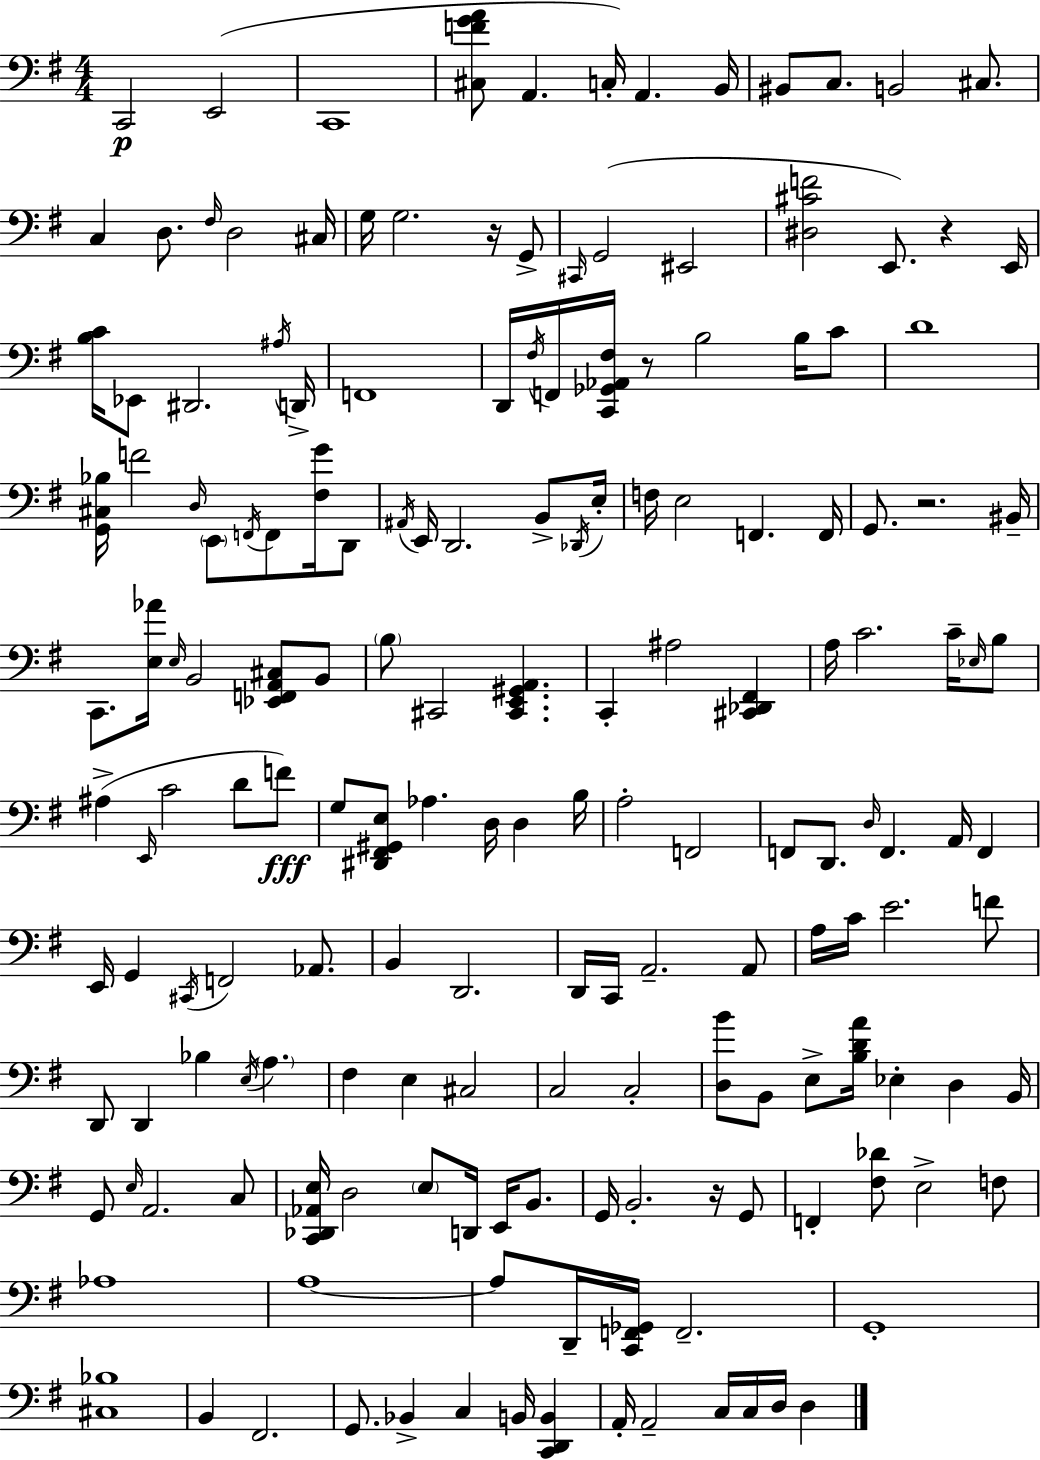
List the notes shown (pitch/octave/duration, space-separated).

C2/h E2/h C2/w [C#3,F4,G4,A4]/e A2/q. C3/s A2/q. B2/s B#2/e C3/e. B2/h C#3/e. C3/q D3/e. {F#3/s} D3/h C#3/s G3/s G3/h. R/s G2/e {C#2/s} G2/h E#2/h [D#3,C#4,F4]/h E2/e. R/q E2/s [B3,C4]/s Eb2/e D#2/h. {A#3/s} D2/s F2/w D2/s {F#3/s} F2/s [C2,Gb2,Ab2,F#3]/s R/e B3/h B3/s C4/e D4/w [G2,C#3,Bb3]/s F4/h {D3/s} E2/e {F2/s} F2/e [F#3,G4]/s D2/e {A#2/s} E2/s D2/h. B2/e {Db2/s} E3/s F3/s E3/h F2/q. F2/s G2/e. R/h. B#2/s C2/e. [E3,Ab4]/s {E3/s} B2/h [Eb2,F2,A2,C#3]/e B2/e B3/e C#2/h [C#2,E2,G#2,A2]/q. C2/q A#3/h [C#2,Db2,F#2]/q A3/s C4/h. C4/s {Eb3/s} B3/e A#3/q {E2/s} C4/h D4/e F4/e G3/e [D#2,F#2,G#2,E3]/e Ab3/q. D3/s D3/q B3/s A3/h F2/h F2/e D2/e. {D3/s} F2/q. A2/s F2/q E2/s G2/q {C#2/s} F2/h Ab2/e. B2/q D2/h. D2/s C2/s A2/h. A2/e A3/s C4/s E4/h. F4/e D2/e D2/q Bb3/q {E3/s} A3/q. F#3/q E3/q C#3/h C3/h C3/h [D3,B4]/e B2/e E3/e [B3,D4,A4]/s Eb3/q D3/q B2/s G2/e {E3/s} A2/h. C3/e [C2,Db2,Ab2,E3]/s D3/h E3/e D2/s E2/s B2/e. G2/s B2/h. R/s G2/e F2/q [F#3,Db4]/e E3/h F3/e Ab3/w A3/w A3/e D2/s [C2,F2,Gb2]/s F2/h. G2/w [C#3,Bb3]/w B2/q F#2/h. G2/e. Bb2/q C3/q B2/s [C2,D2,B2]/q A2/s A2/h C3/s C3/s D3/s D3/q